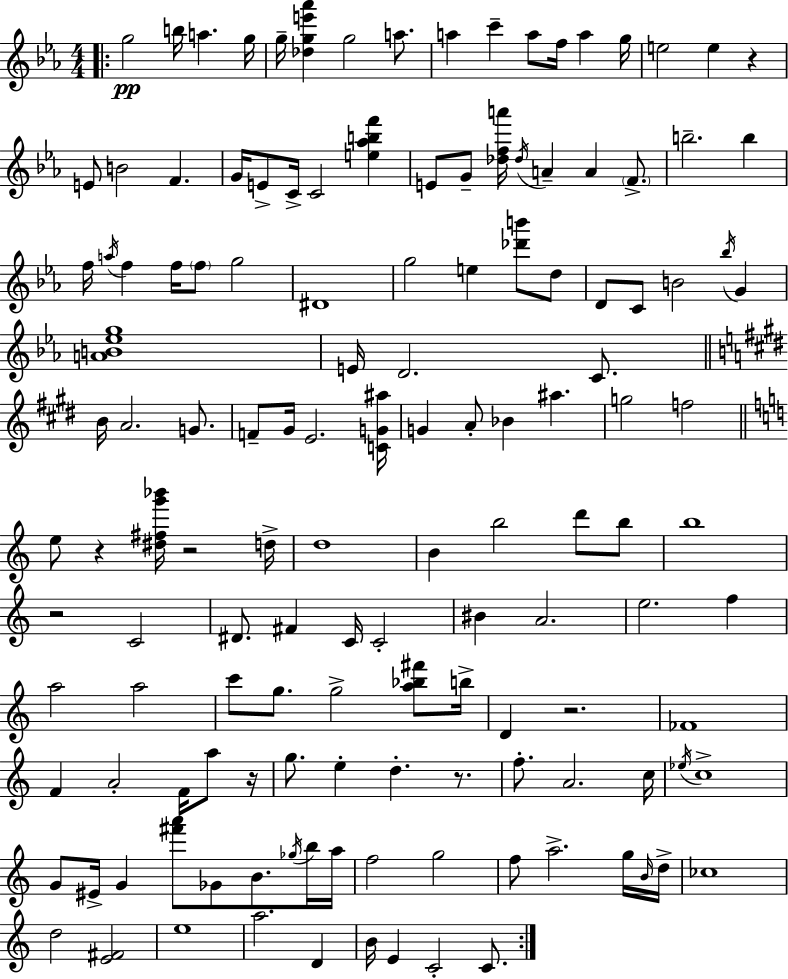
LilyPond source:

{
  \clef treble
  \numericTimeSignature
  \time 4/4
  \key c \minor
  \repeat volta 2 { \bar ".|:" g''2\pp b''16 a''4. g''16 | g''16-- <des'' g'' e''' aes'''>4 g''2 a''8. | a''4 c'''4-- a''8 f''16 a''4 g''16 | e''2 e''4 r4 | \break e'8 b'2 f'4. | g'16 e'8-> c'16-> c'2 <e'' aes'' b'' f'''>4 | e'8 g'8-- <des'' f'' a'''>16 \acciaccatura { des''16 } a'4-- a'4 \parenthesize f'8.-> | b''2.-- b''4 | \break f''16 \acciaccatura { a''16 } f''4 f''16 \parenthesize f''8 g''2 | dis'1 | g''2 e''4 <des''' b'''>8 d''8 | d'8 c'8 b'2 \acciaccatura { bes''16 } g'4 | \break <a' b' ees'' g''>1 | e'16 d'2. c'8. | \bar "||" \break \key e \major b'16 a'2. g'8. | f'8-- gis'16 e'2. <c' g' ais''>16 | g'4 a'8-. bes'4 ais''4. | g''2 f''2 | \break \bar "||" \break \key c \major e''8 r4 <dis'' fis'' g''' bes'''>16 r2 d''16-> | d''1 | b'4 b''2 d'''8 b''8 | b''1 | \break r2 c'2 | dis'8. fis'4 c'16 c'2-. | bis'4 a'2. | e''2. f''4 | \break a''2 a''2 | c'''8 g''8. g''2-> <a'' bes'' fis'''>8 b''16-> | d'4 r2. | fes'1 | \break f'4 a'2-. f'16 a''8 r16 | g''8. e''4-. d''4.-. r8. | f''8.-. a'2. c''16 | \acciaccatura { ees''16 } c''1-> | \break g'8 eis'16-> g'4 <fis''' a'''>8 ges'8 b'8. \acciaccatura { ges''16 } b''16 a''16 | f''2 g''2 | f''8 a''2.-> g''16 \grace { b'16 } d''16-> | ces''1 | \break d''2 <e' fis'>2 | e''1 | a''2. d'4 | b'16 e'4 c'2-. c'8. | \break }
}